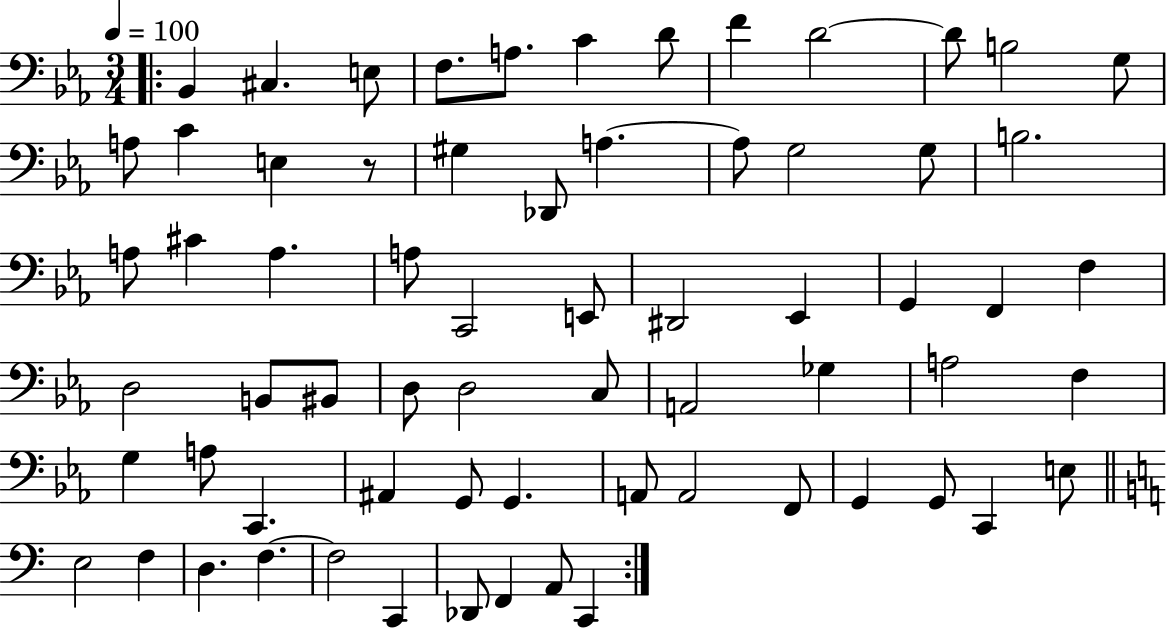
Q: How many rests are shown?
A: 1